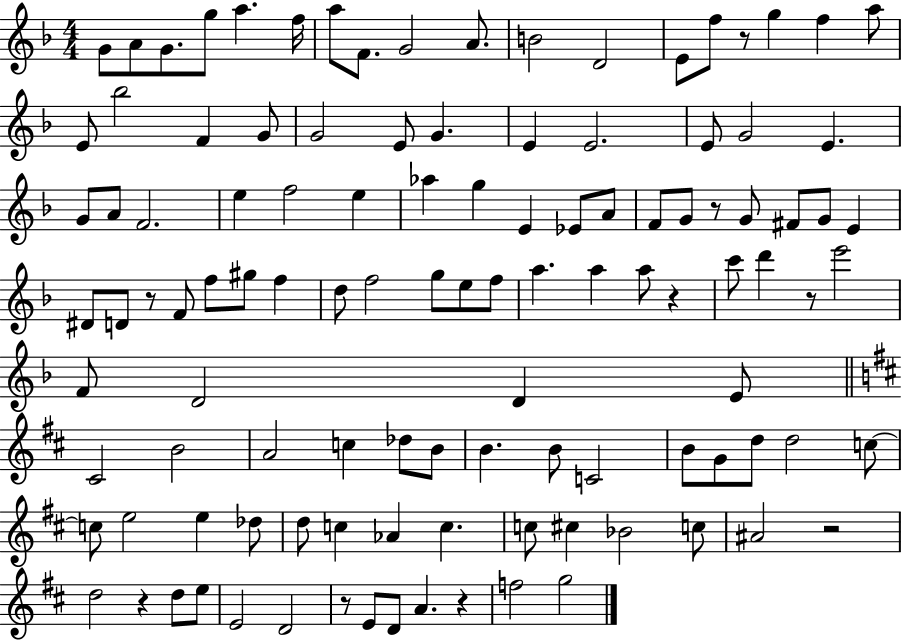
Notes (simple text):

G4/e A4/e G4/e. G5/e A5/q. F5/s A5/e F4/e. G4/h A4/e. B4/h D4/h E4/e F5/e R/e G5/q F5/q A5/e E4/e Bb5/h F4/q G4/e G4/h E4/e G4/q. E4/q E4/h. E4/e G4/h E4/q. G4/e A4/e F4/h. E5/q F5/h E5/q Ab5/q G5/q E4/q Eb4/e A4/e F4/e G4/e R/e G4/e F#4/e G4/e E4/q D#4/e D4/e R/e F4/e F5/e G#5/e F5/q D5/e F5/h G5/e E5/e F5/e A5/q. A5/q A5/e R/q C6/e D6/q R/e E6/h F4/e D4/h D4/q E4/e C#4/h B4/h A4/h C5/q Db5/e B4/e B4/q. B4/e C4/h B4/e G4/e D5/e D5/h C5/e C5/e E5/h E5/q Db5/e D5/e C5/q Ab4/q C5/q. C5/e C#5/q Bb4/h C5/e A#4/h R/h D5/h R/q D5/e E5/e E4/h D4/h R/e E4/e D4/e A4/q. R/q F5/h G5/h